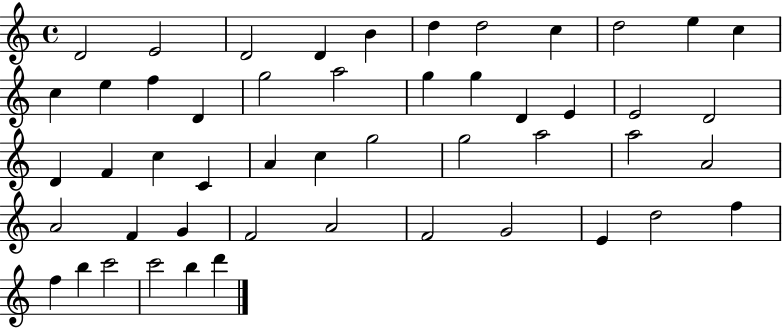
{
  \clef treble
  \time 4/4
  \defaultTimeSignature
  \key c \major
  d'2 e'2 | d'2 d'4 b'4 | d''4 d''2 c''4 | d''2 e''4 c''4 | \break c''4 e''4 f''4 d'4 | g''2 a''2 | g''4 g''4 d'4 e'4 | e'2 d'2 | \break d'4 f'4 c''4 c'4 | a'4 c''4 g''2 | g''2 a''2 | a''2 a'2 | \break a'2 f'4 g'4 | f'2 a'2 | f'2 g'2 | e'4 d''2 f''4 | \break f''4 b''4 c'''2 | c'''2 b''4 d'''4 | \bar "|."
}